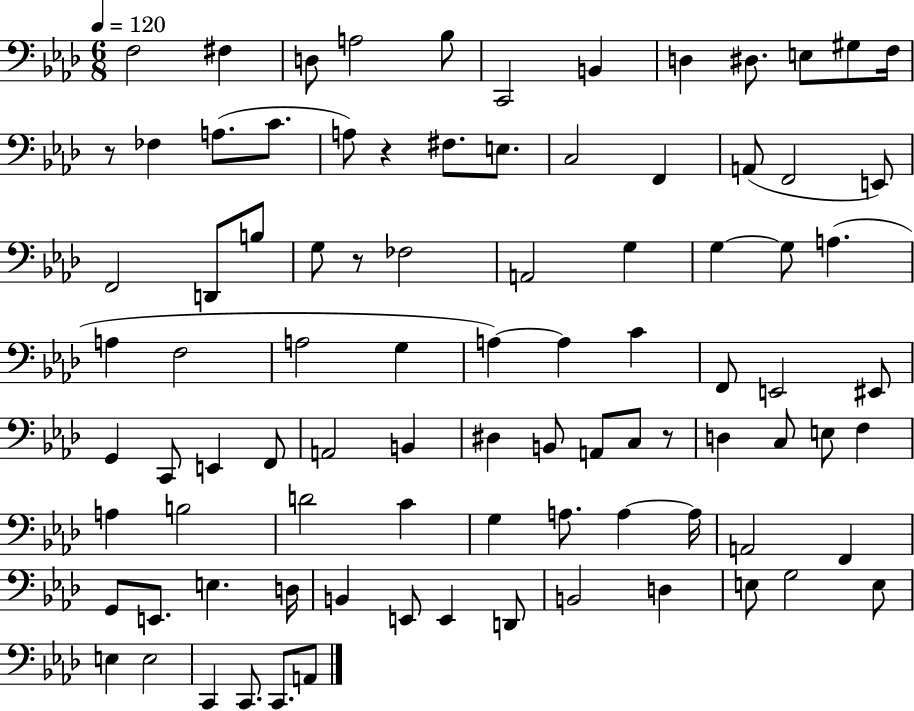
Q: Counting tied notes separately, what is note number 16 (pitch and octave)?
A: A3